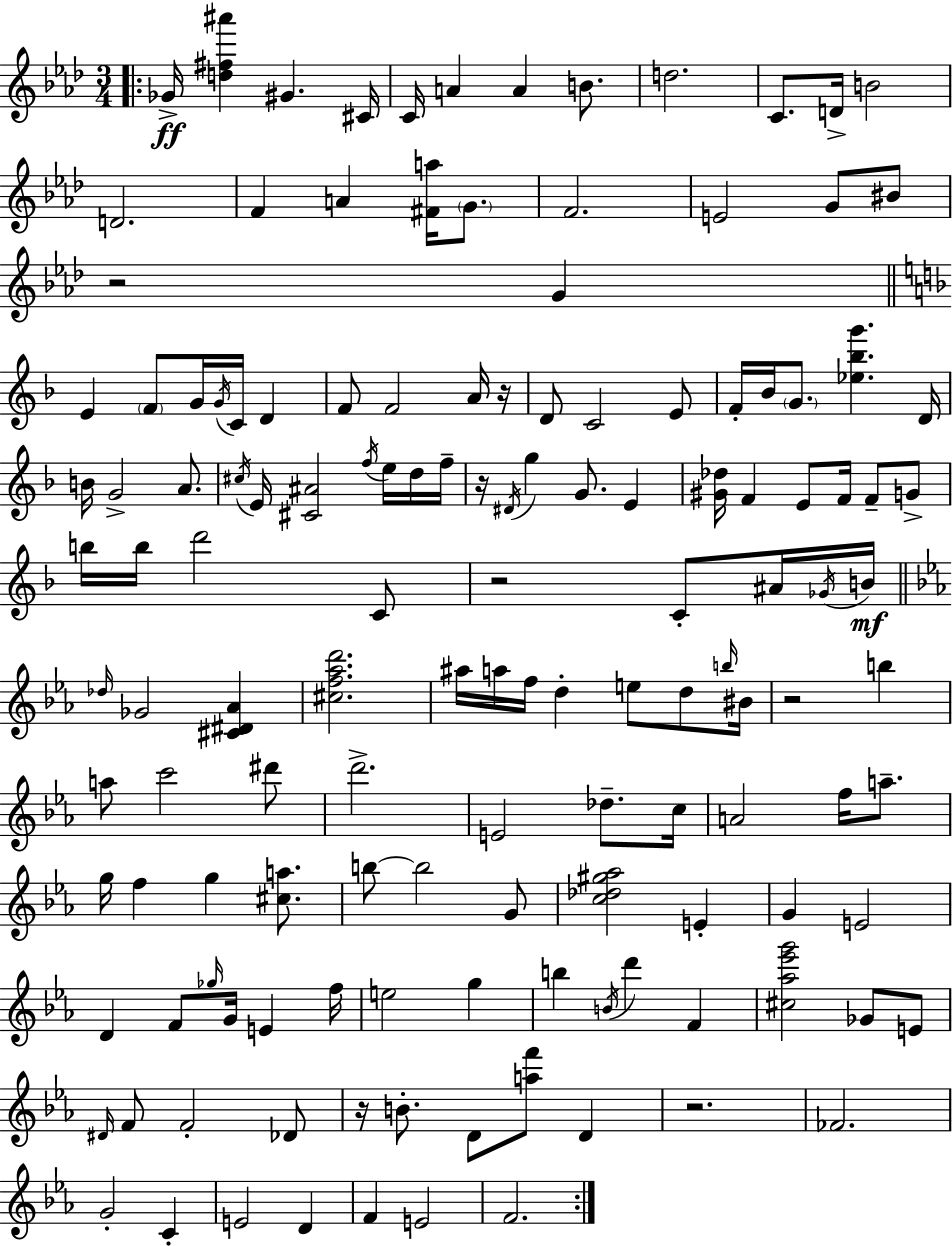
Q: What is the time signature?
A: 3/4